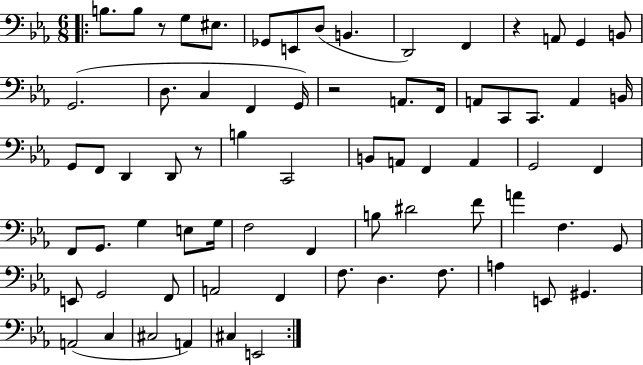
B3/e. B3/e R/e G3/e E#3/e. Gb2/e E2/e D3/e B2/q. D2/h F2/q R/q A2/e G2/q B2/e G2/h. D3/e. C3/q F2/q G2/s R/h A2/e. F2/s A2/e C2/e C2/e. A2/q B2/s G2/e F2/e D2/q D2/e R/e B3/q C2/h B2/e A2/e F2/q A2/q G2/h F2/q F2/e G2/e. G3/q E3/e G3/s F3/h F2/q B3/e D#4/h F4/e A4/q F3/q. G2/e E2/e G2/h F2/e A2/h F2/q F3/e. D3/q. F3/e. A3/q E2/e G#2/q. A2/h C3/q C#3/h A2/q C#3/q E2/h